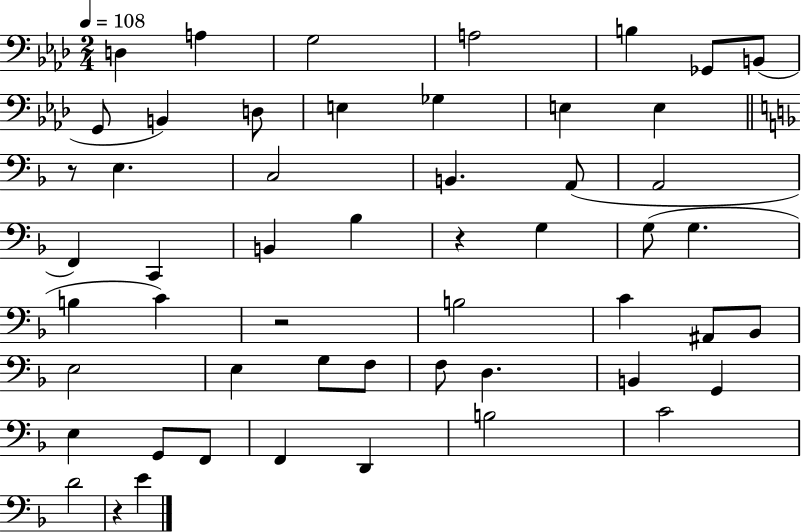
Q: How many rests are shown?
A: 4